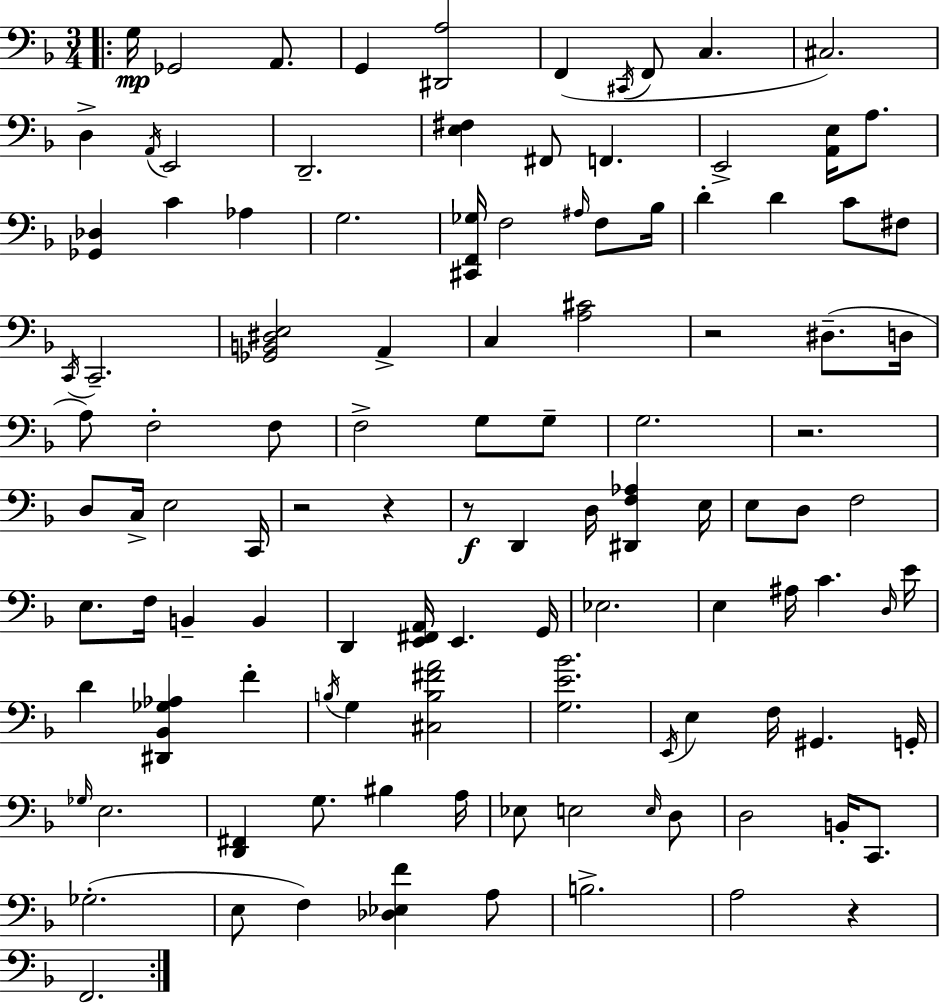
X:1
T:
M:3/4
L:1/8
K:Dm clef=bass
|: !mp!G,/2 _G,,4 A,,3/2 | G,,2 [^D,,A,]4 | (F,,2 {/^C,,/2} F,, =C,3 | ^C,6) |
!accent!D,2 {/A,,/2} E,,4 | !tenuto!D,,6 | [E,^F,]2 ^F,, =F,,3 | !accent!E,,4 [A,,E,]/2 A,3/2 |
[_G,,_D,]2 C2 _A,2 | G,6 | [^C,,F,,_G,]/2 F,4 {^A,/2} F, B,/2 | .D2 D2 C ^F, |
{/C,,/2} !tenuto!C,,6 | [_G,,=B,,^D,E,]4 !accent!A,,2 | C,2 [A,^C]4 | z4 (!tenuto!^D,3/2 =D,/2 |
A,) .F,4 F, | !accent!F,4 G, !tenuto!G, | G,6 | z6 |
D, !accent!C,/2 E,4 C,,/2 | z4 z2 | !f!z D,,2 D,/2 [^D,,F,_A,]2 E,/2 | E, D, F,4 |
E,3/2 F,/2 !tenuto!=B,,2 =B,,2 | D,,2 [E,,^F,,A,,]/2 E,,3 G,,/2 | _E,6 | E,2 ^A,/2 C3 {D,/2} E/2 |
D2 [^D,,B,,_G,_A,]2 .F2 | {/=B,/2} G,2 [^C,=B,^FA]4 | [G,EB]6 | {/E,,/2} E,2 F,/2 ^G,,3 .=G,,/2 |
{_G,/2} E,6 | [D,,^F,,]2 G,3/2 ^B,2 A,/2 | _E, =E,4 {=E,/2} D, | D,4 .=B,,/2 C,,3/2 |
(._G,6 | E, F,2) [_D,_E,F]2 A, | !accent!=B,6 | A,4 z2 |
F,,6 :|